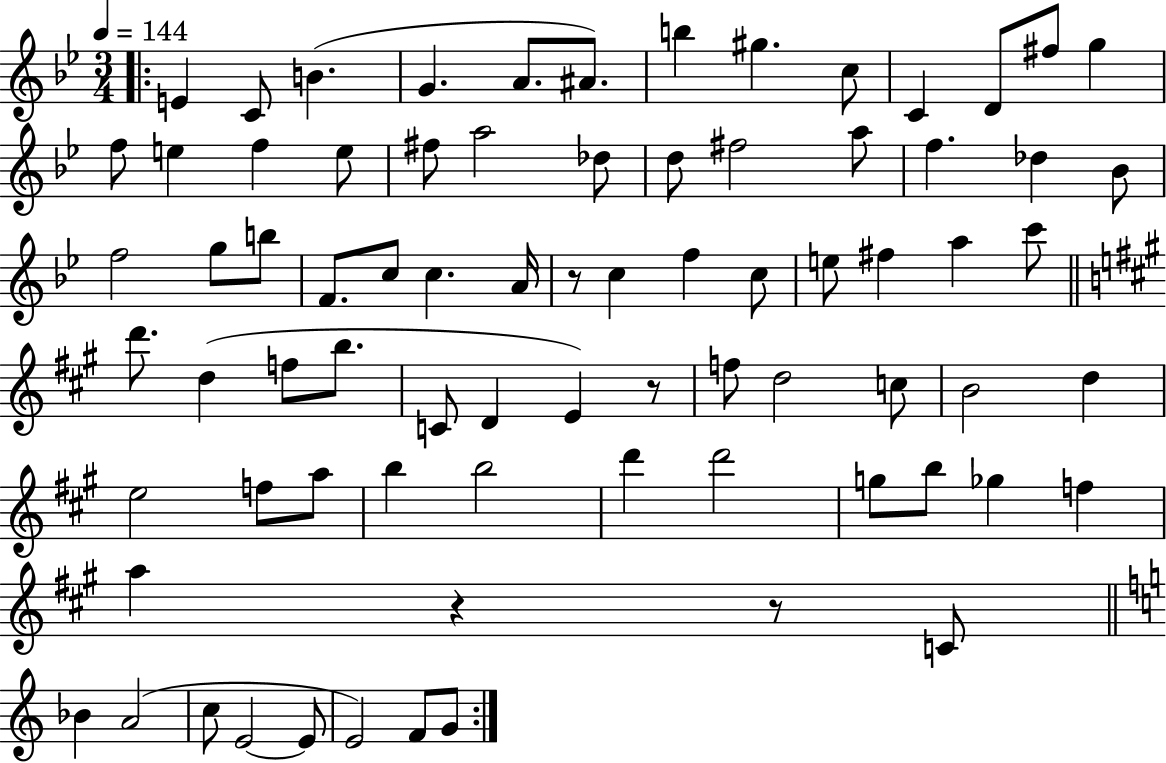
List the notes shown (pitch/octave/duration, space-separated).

E4/q C4/e B4/q. G4/q. A4/e. A#4/e. B5/q G#5/q. C5/e C4/q D4/e F#5/e G5/q F5/e E5/q F5/q E5/e F#5/e A5/h Db5/e D5/e F#5/h A5/e F5/q. Db5/q Bb4/e F5/h G5/e B5/e F4/e. C5/e C5/q. A4/s R/e C5/q F5/q C5/e E5/e F#5/q A5/q C6/e D6/e. D5/q F5/e B5/e. C4/e D4/q E4/q R/e F5/e D5/h C5/e B4/h D5/q E5/h F5/e A5/e B5/q B5/h D6/q D6/h G5/e B5/e Gb5/q F5/q A5/q R/q R/e C4/e Bb4/q A4/h C5/e E4/h E4/e E4/h F4/e G4/e